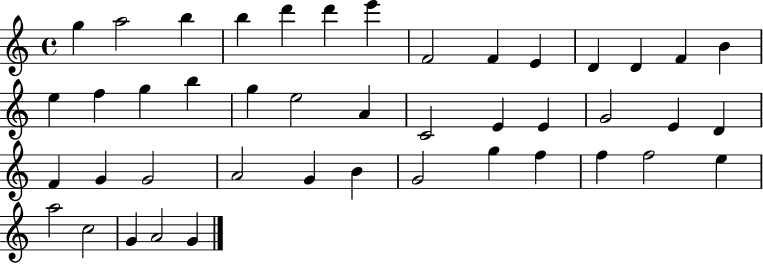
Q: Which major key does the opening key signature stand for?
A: C major